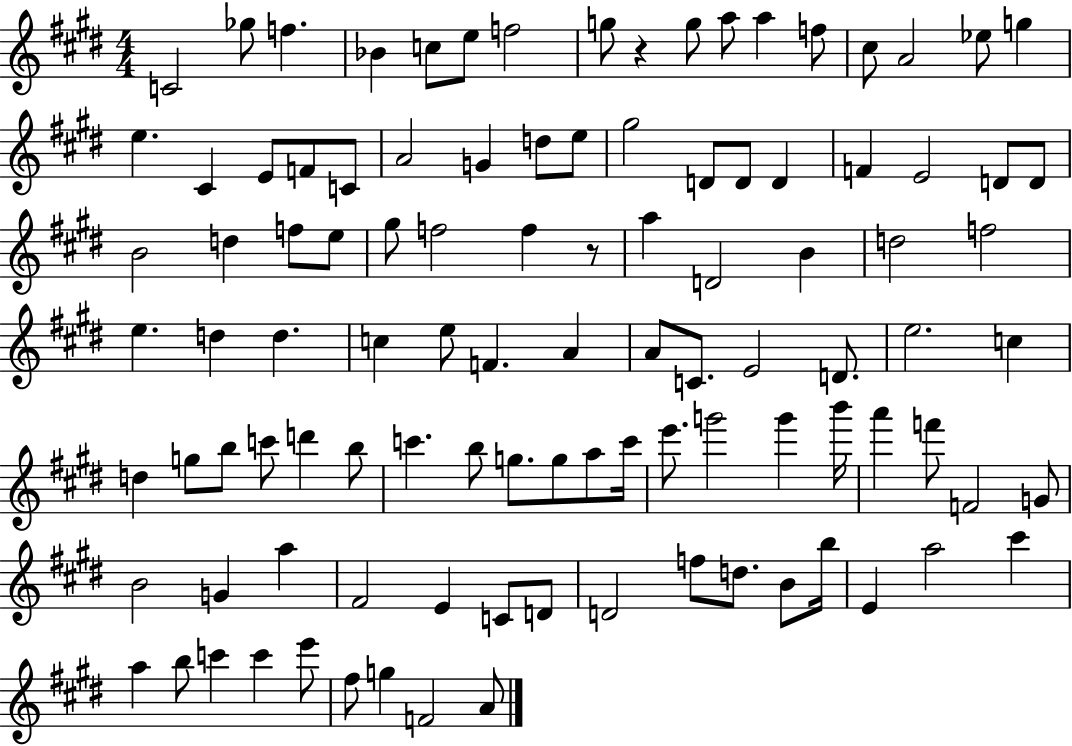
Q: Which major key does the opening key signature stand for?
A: E major